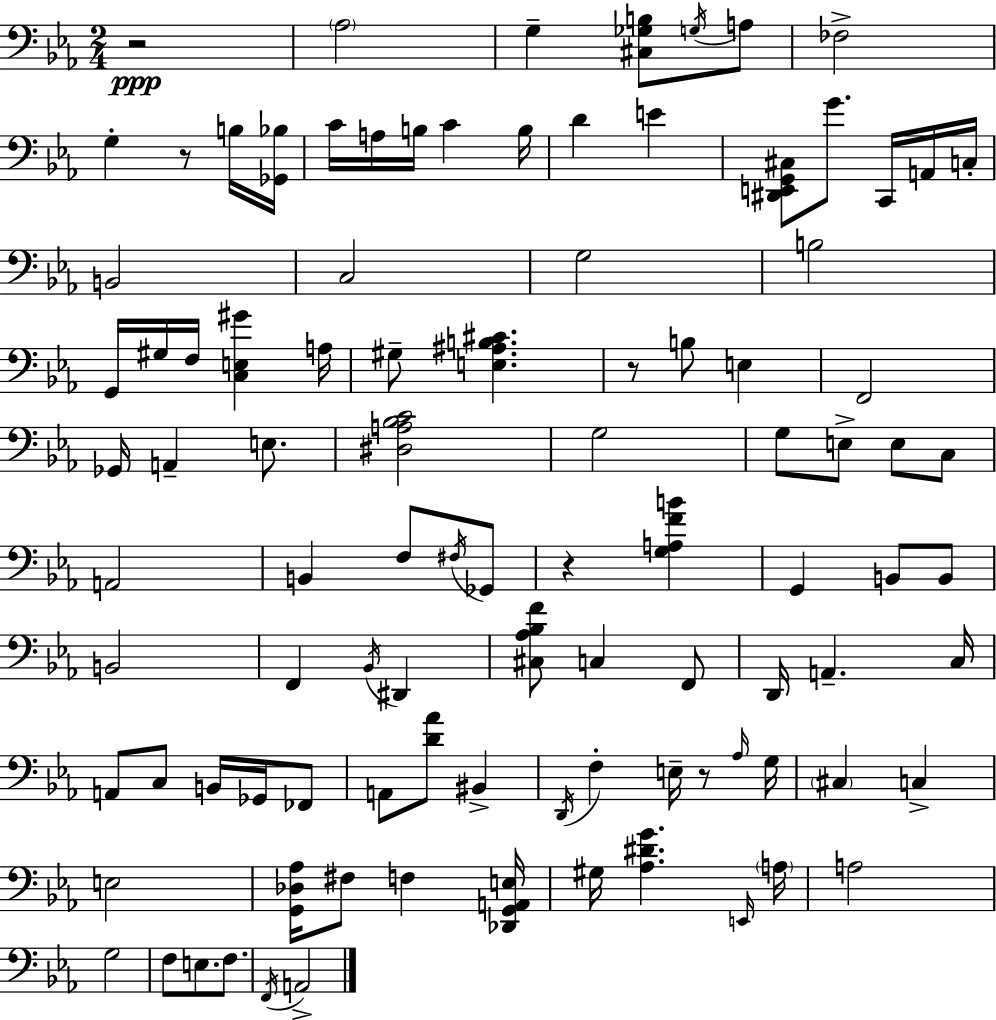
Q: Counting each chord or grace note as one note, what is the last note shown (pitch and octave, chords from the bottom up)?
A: A2